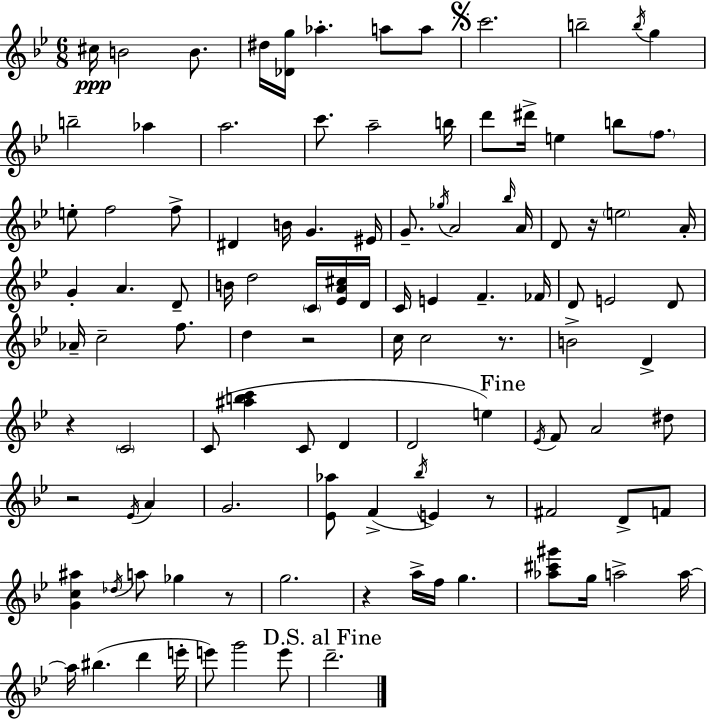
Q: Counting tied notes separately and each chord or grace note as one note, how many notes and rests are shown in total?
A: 110